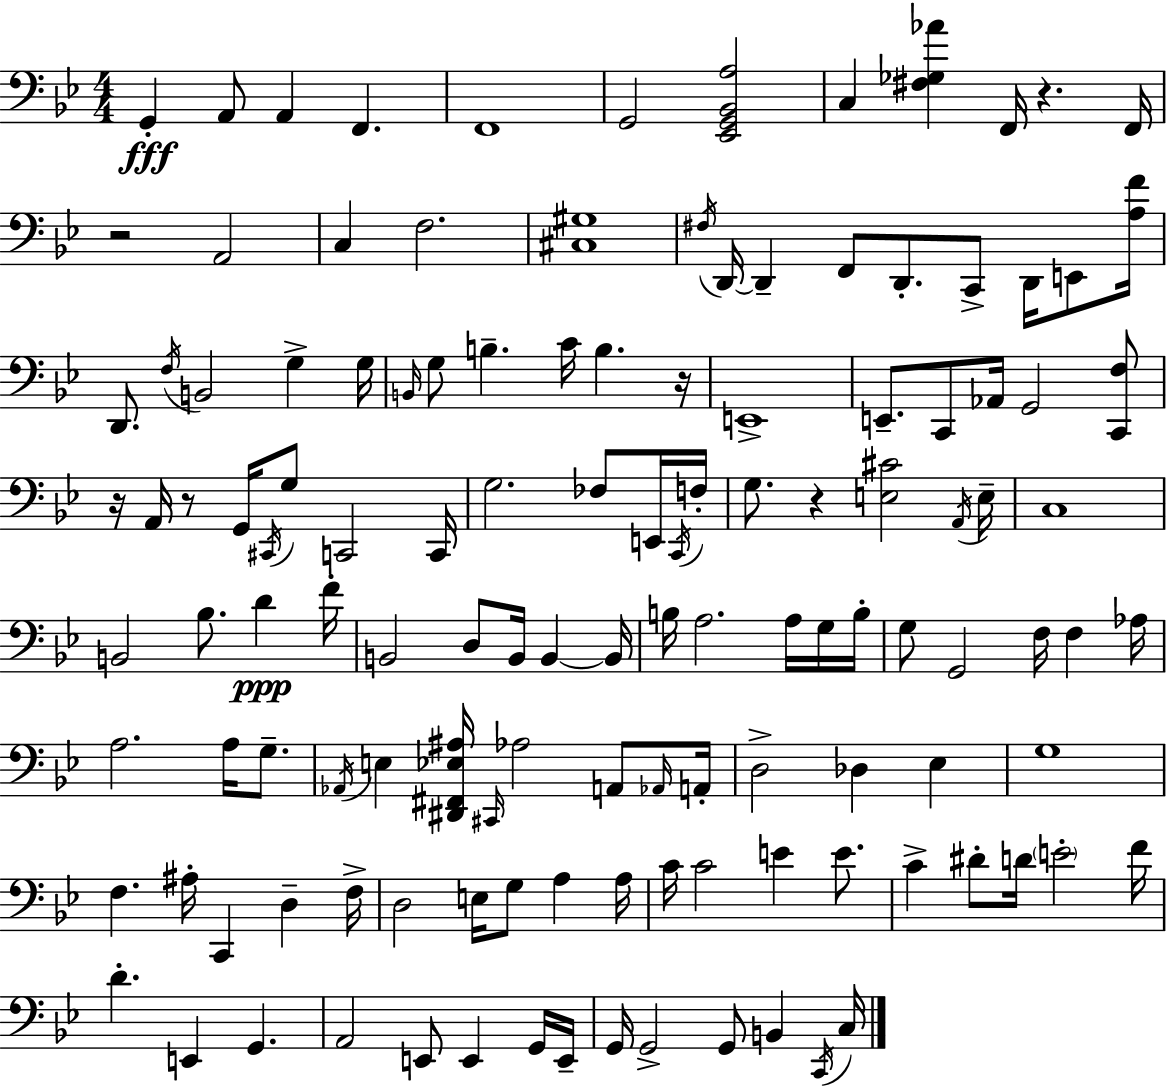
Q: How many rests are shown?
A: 6